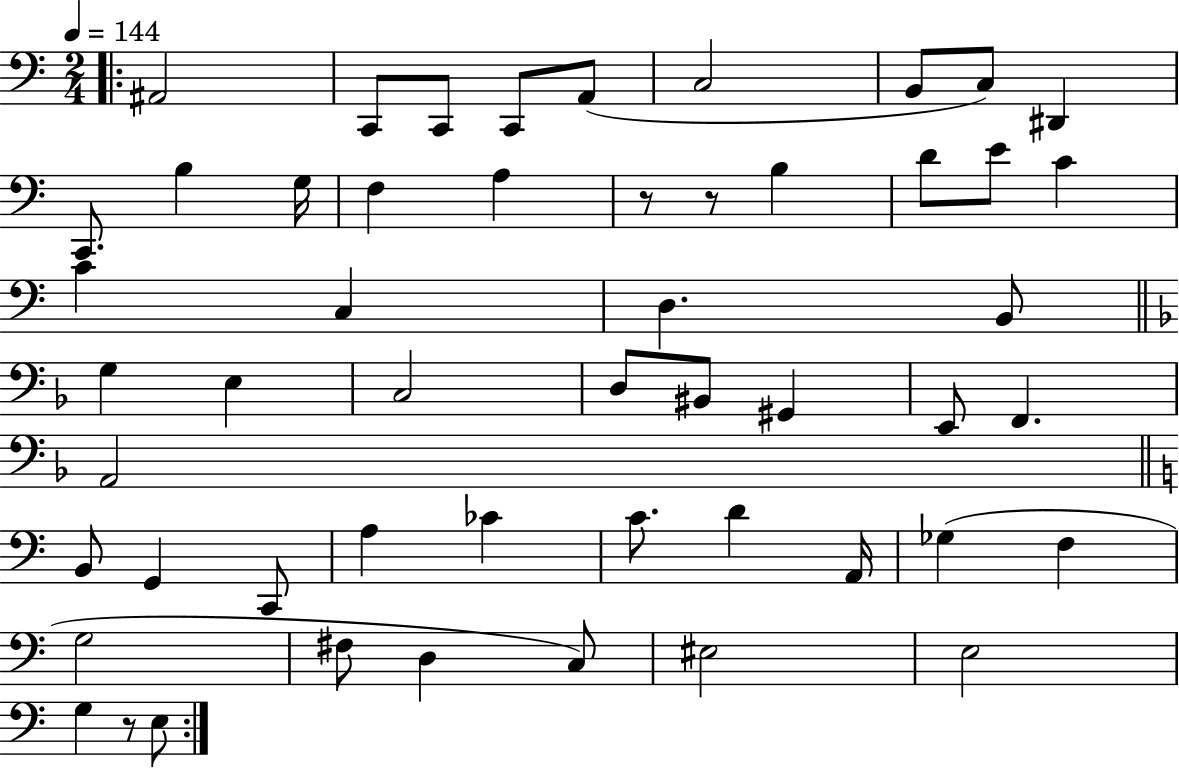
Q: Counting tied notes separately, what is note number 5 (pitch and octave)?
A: A2